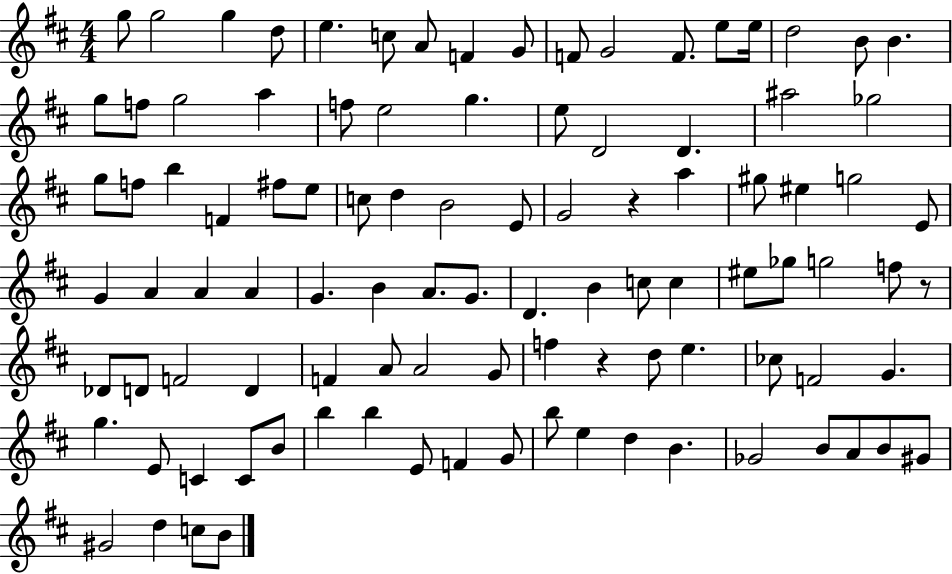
X:1
T:
M:4/4
L:1/8
K:D
g g4 g2 d | e3 =c A =F2 G | =F G4 =F3/2 e e/2 | d4 B B3 |
g =f g4 a2 | =f e4 g3 | e D4 D3 | ^a4 _g4 |
g =f b2 =F2 ^f e | =c d2 B4 E | G4 z2 a2 | ^g ^e2 =g4 =E |
G2 A2 A2 A2 | G3 B2 A3/2 G3/2 | D3 B2 =c =c2 | ^e _g =g4 =f z |
_D =D =F4 =D2 | =F2 A A4 G | =f2 z2 d e3 | _c =F4 G3 |
g3 E =C2 =C B | b2 b2 E =F2 G | b e2 d2 B3 | _G4 B A B ^G |
^G4 d2 =c B |]